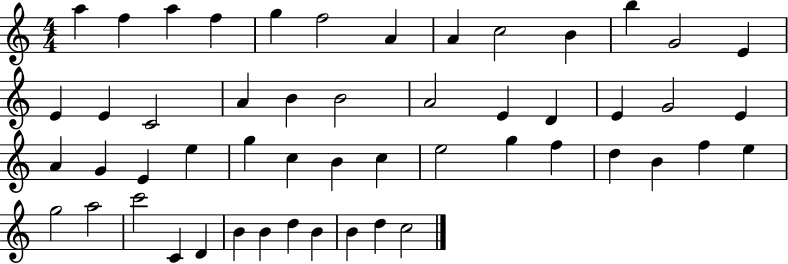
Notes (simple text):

A5/q F5/q A5/q F5/q G5/q F5/h A4/q A4/q C5/h B4/q B5/q G4/h E4/q E4/q E4/q C4/h A4/q B4/q B4/h A4/h E4/q D4/q E4/q G4/h E4/q A4/q G4/q E4/q E5/q G5/q C5/q B4/q C5/q E5/h G5/q F5/q D5/q B4/q F5/q E5/q G5/h A5/h C6/h C4/q D4/q B4/q B4/q D5/q B4/q B4/q D5/q C5/h